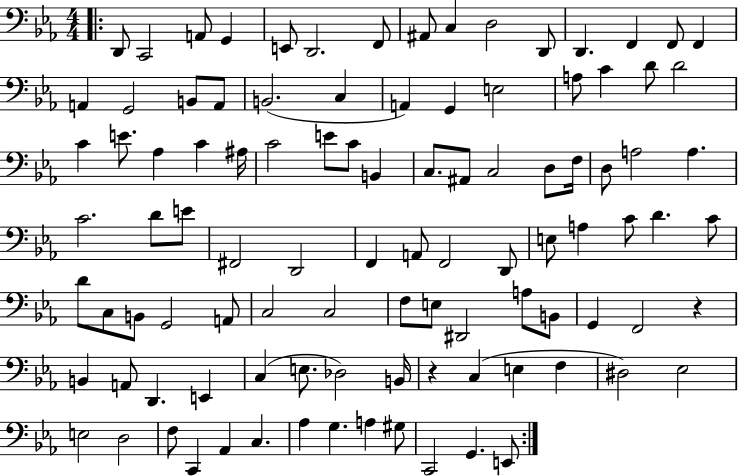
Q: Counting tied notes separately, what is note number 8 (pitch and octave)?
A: A#2